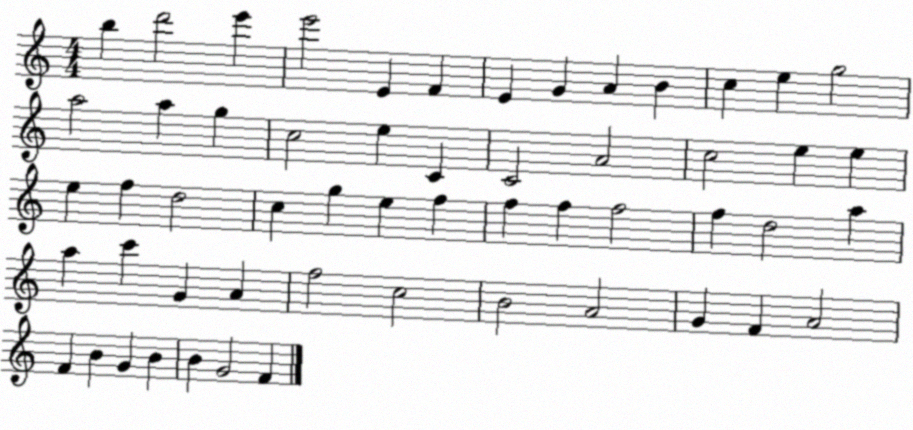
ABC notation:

X:1
T:
M:4/4
L:1/8
K:C
b2 d'4 e'2 | e'4 E2 F2 | E2 G2 A2 B2 | c2 e2 g4 |
a4 a2 g2 | c4 e2 C2 | C4 A4 | c4 e2 e2 |
e2 f2 d4 | c2 g2 e2 f2 | f2 f2 f4 | f2 d4 a2 |
a2 c'2 G2 A2 | f4 c4 | B4 A4 | G2 F2 A4 |
F2 B2 G2 B2 | B2 G4 F2 |]